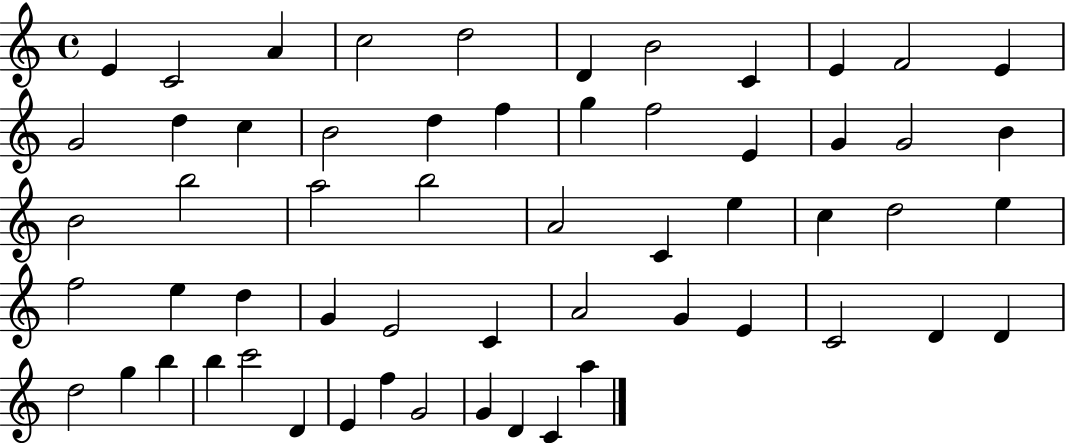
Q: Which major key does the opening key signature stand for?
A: C major